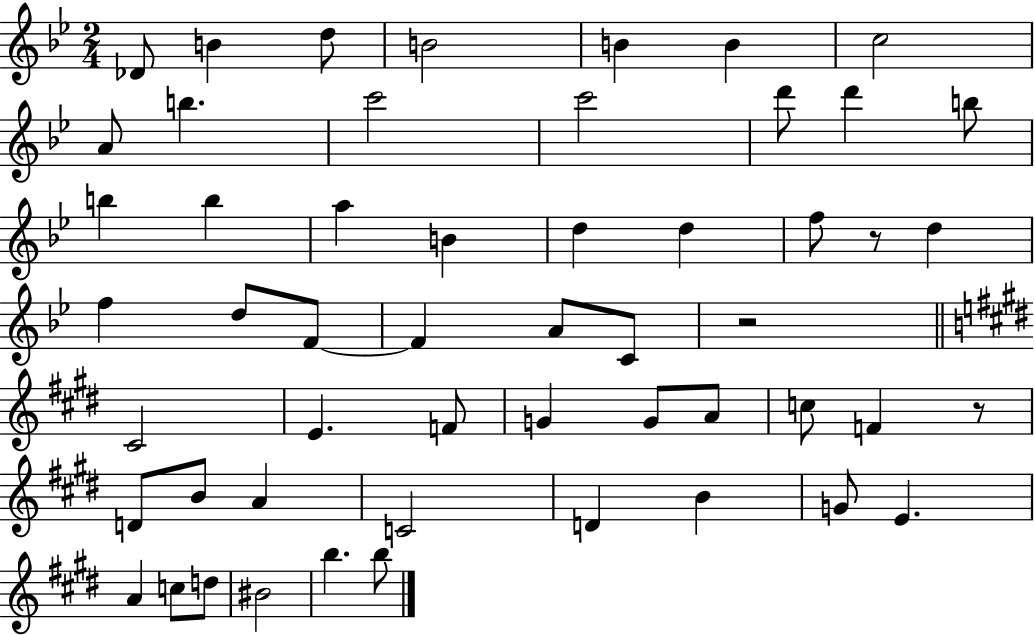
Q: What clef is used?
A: treble